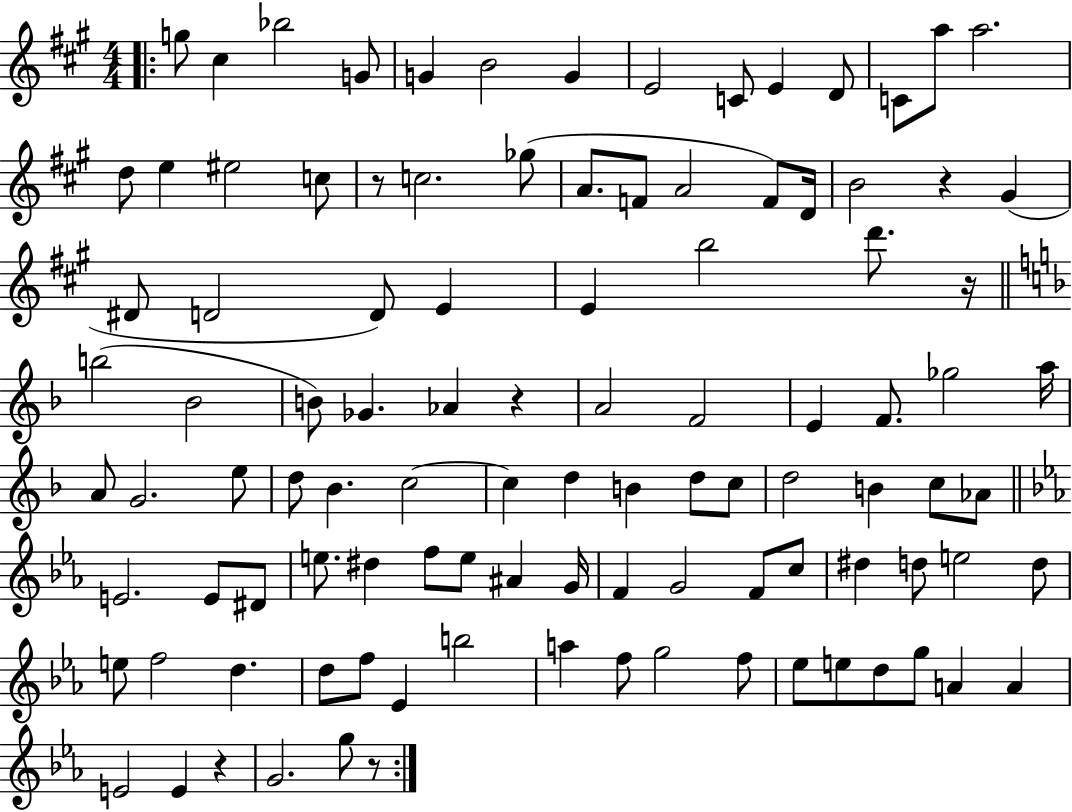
{
  \clef treble
  \numericTimeSignature
  \time 4/4
  \key a \major
  \repeat volta 2 { \bar ".|:" g''8 cis''4 bes''2 g'8 | g'4 b'2 g'4 | e'2 c'8 e'4 d'8 | c'8 a''8 a''2. | \break d''8 e''4 eis''2 c''8 | r8 c''2. ges''8( | a'8. f'8 a'2 f'8) d'16 | b'2 r4 gis'4( | \break dis'8 d'2 d'8) e'4 | e'4 b''2 d'''8. r16 | \bar "||" \break \key d \minor b''2( bes'2 | b'8) ges'4. aes'4 r4 | a'2 f'2 | e'4 f'8. ges''2 a''16 | \break a'8 g'2. e''8 | d''8 bes'4. c''2~ | c''4 d''4 b'4 d''8 c''8 | d''2 b'4 c''8 aes'8 | \break \bar "||" \break \key ees \major e'2. e'8 dis'8 | e''8. dis''4 f''8 e''8 ais'4 g'16 | f'4 g'2 f'8 c''8 | dis''4 d''8 e''2 d''8 | \break e''8 f''2 d''4. | d''8 f''8 ees'4 b''2 | a''4 f''8 g''2 f''8 | ees''8 e''8 d''8 g''8 a'4 a'4 | \break e'2 e'4 r4 | g'2. g''8 r8 | }
}